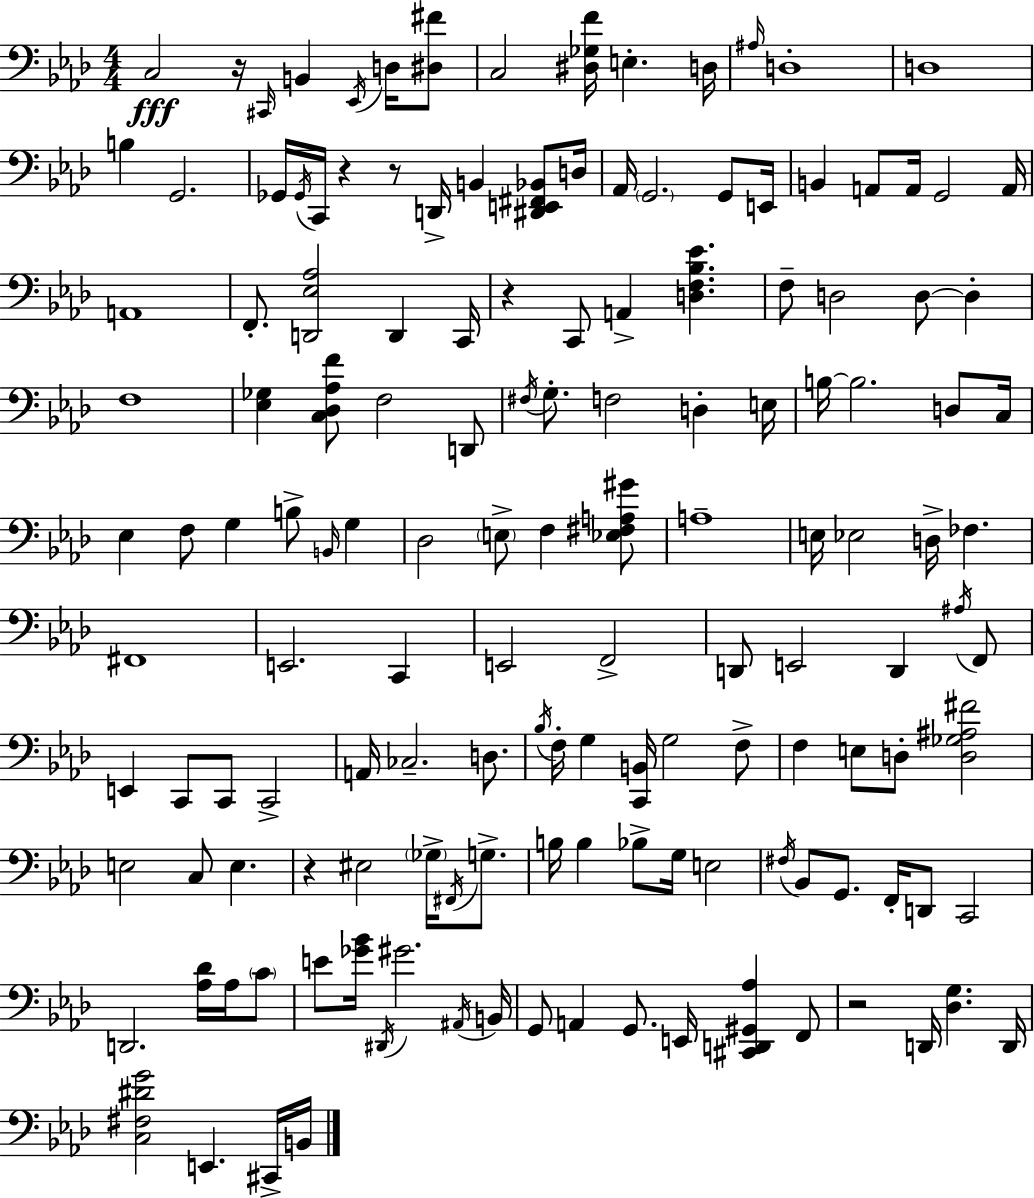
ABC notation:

X:1
T:
M:4/4
L:1/8
K:Ab clef=bass
!fff!C,4 z/2 {^C,,/2} =B,,2 {/E,,/2} =D,/2 [^D,^F] | C,4 [^D,_G,F]/2 .=E,3 =D,/2 | {^A,/2} .=D,8 | =D,8 |
=B,2 G,,6 | _G,,/2 {/_G,,/2} C,,/2 z2 z !accent!=D,,/2 =B,,2 [^D,,=E,,^F,,_B,,] =D,/2 | A,,/2 G,,6 G,, =E,,/2 | =B,,2 =A,, =A,,/2 G,,4 =A,,/2 |
=A,,8 | .F,,3/2 [=D,,E,A,]4 =D,,2 C,,/2 | z2 C,, !accent!=A,,2 [=D,F,B,E]3 | !tenuto!F, =D,4 =D,- .=D,2 |
F,8 | [E,_G,]2 [C,D,A,F] F,4 =D,, | {/^F,/2} .G,3/2 =F,4 .=D,2 =E,/2 | =B,/2- =B,6 =D, C,/2 |
E,2 F, G,2 !accent!=B, {=B,,/2} G,2 | D,4 !accent!=E, F,2 [_E,^F,=A,^G] | !tenuto!=A,8 | =E,/2 _E,4 !accent!=D,/2 _F,3 |
^F,,8 | =E,,6 C,,2 | =E,,4 !accent!F,,4 | =D,, =E,,4 =D,,2 {/^A,/2} F,, |
=E,,2 C,, C,, !accent!C,,4 | =A,,/2 !tenuto!_C,6 =D,3/2 | {/B,/2} .F,/2 G,2 [C,,=B,,]/2 G,4 !accent!F, | F,2 =E, .=D, [=D,_G,^A,^F]4 |
=E,4 C, =E,3 | z2 ^E,4 !accent!_G,/2 {/^F,,/2} !accent!=G,3/2 | =B,/2 =B,2 !accent!_B, G,/2 =E,4 | {/^F,/2} B,, G,,3/2 .=F,,/2 =D,, C,,4 |
=D,,6 [A,_D]/2 A,/2 C | =E [_GB]/2 {/^D,,/2} ^G6 {/^A,,/2} =B,,/2 | G,, =A,,2 G,,3/2 =E,,/2 [^C,,=D,,^G,,_A,]2 F,, | z4 =D,,/2 [_D,G,]3 =D,,/2 |
[C,^F,^DG]4 =E,,3 !accent!^C,,/2 =B,,/2 |]